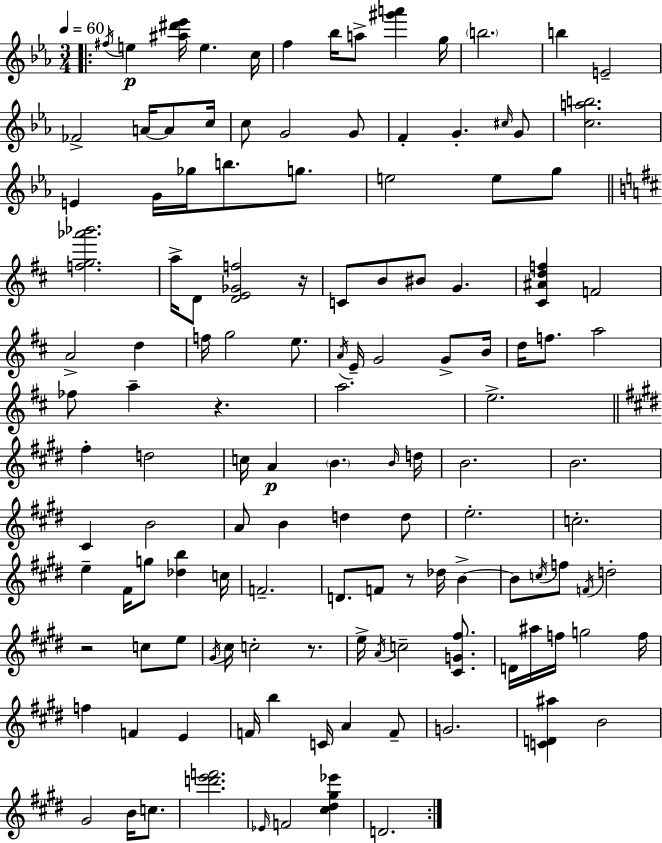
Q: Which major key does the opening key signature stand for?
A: Eb major